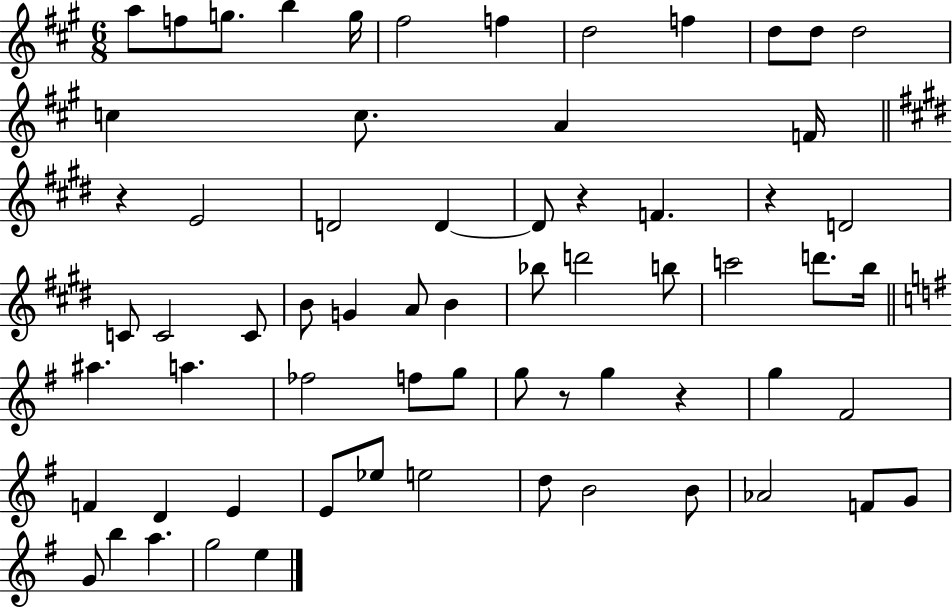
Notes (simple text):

A5/e F5/e G5/e. B5/q G5/s F#5/h F5/q D5/h F5/q D5/e D5/e D5/h C5/q C5/e. A4/q F4/s R/q E4/h D4/h D4/q D4/e R/q F4/q. R/q D4/h C4/e C4/h C4/e B4/e G4/q A4/e B4/q Bb5/e D6/h B5/e C6/h D6/e. B5/s A#5/q. A5/q. Fb5/h F5/e G5/e G5/e R/e G5/q R/q G5/q F#4/h F4/q D4/q E4/q E4/e Eb5/e E5/h D5/e B4/h B4/e Ab4/h F4/e G4/e G4/e B5/q A5/q. G5/h E5/q